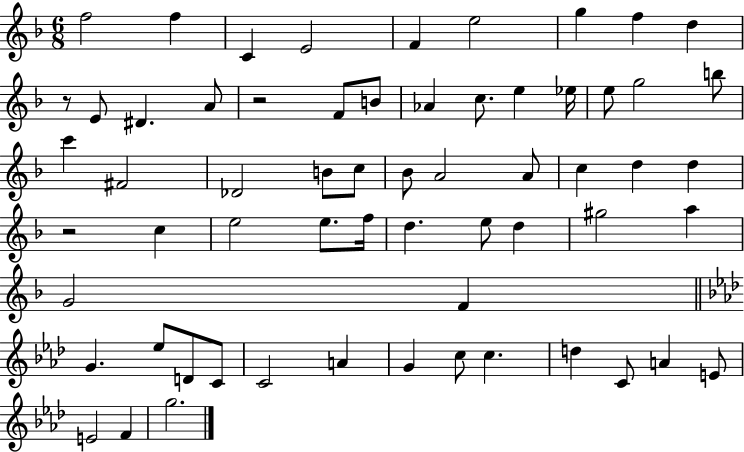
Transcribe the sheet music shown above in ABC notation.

X:1
T:
M:6/8
L:1/8
K:F
f4 f2 | C2 E4 | F2 e4 | g2 f2 d2 |
z E ^D3 A | z4 F =B | _A2 c3/2 e2 _e/2 | e g4 =b |
c'2 ^F4 | _D4 =B c | B A4 A | c2 d2 d2 |
z4 c2 | e4 e3/2 f/2 | d3 e d2 | ^g4 a2 |
G4 F2 ||
K:Fm
G3 e =D C | C4 =A2 | G2 c c3 | =d2 C =A2 =E |
=E4 F2 | g6 |]